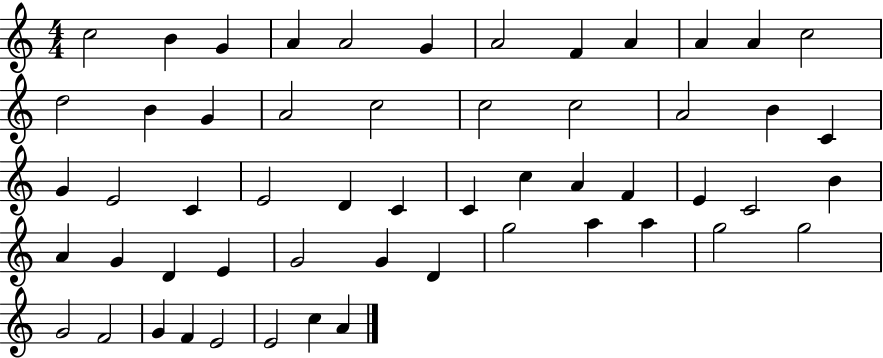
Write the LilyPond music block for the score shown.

{
  \clef treble
  \numericTimeSignature
  \time 4/4
  \key c \major
  c''2 b'4 g'4 | a'4 a'2 g'4 | a'2 f'4 a'4 | a'4 a'4 c''2 | \break d''2 b'4 g'4 | a'2 c''2 | c''2 c''2 | a'2 b'4 c'4 | \break g'4 e'2 c'4 | e'2 d'4 c'4 | c'4 c''4 a'4 f'4 | e'4 c'2 b'4 | \break a'4 g'4 d'4 e'4 | g'2 g'4 d'4 | g''2 a''4 a''4 | g''2 g''2 | \break g'2 f'2 | g'4 f'4 e'2 | e'2 c''4 a'4 | \bar "|."
}